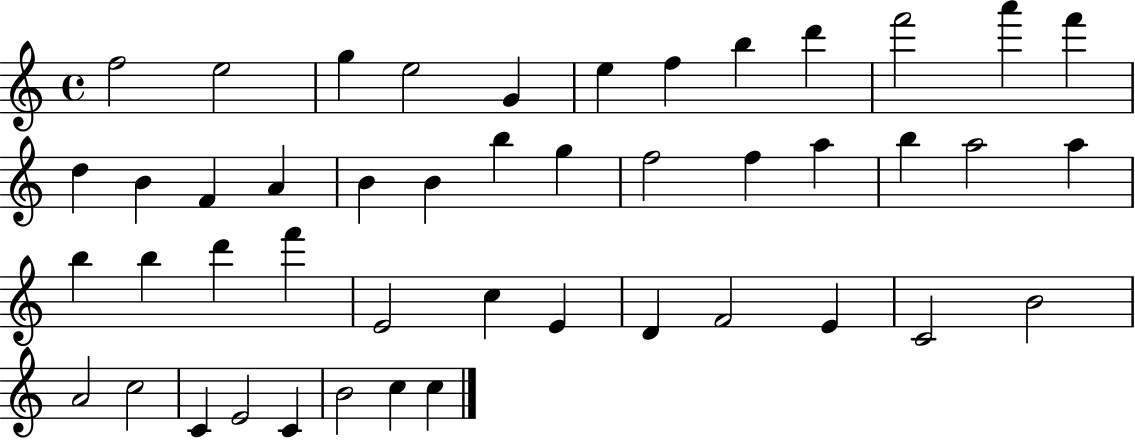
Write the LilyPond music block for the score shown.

{
  \clef treble
  \time 4/4
  \defaultTimeSignature
  \key c \major
  f''2 e''2 | g''4 e''2 g'4 | e''4 f''4 b''4 d'''4 | f'''2 a'''4 f'''4 | \break d''4 b'4 f'4 a'4 | b'4 b'4 b''4 g''4 | f''2 f''4 a''4 | b''4 a''2 a''4 | \break b''4 b''4 d'''4 f'''4 | e'2 c''4 e'4 | d'4 f'2 e'4 | c'2 b'2 | \break a'2 c''2 | c'4 e'2 c'4 | b'2 c''4 c''4 | \bar "|."
}